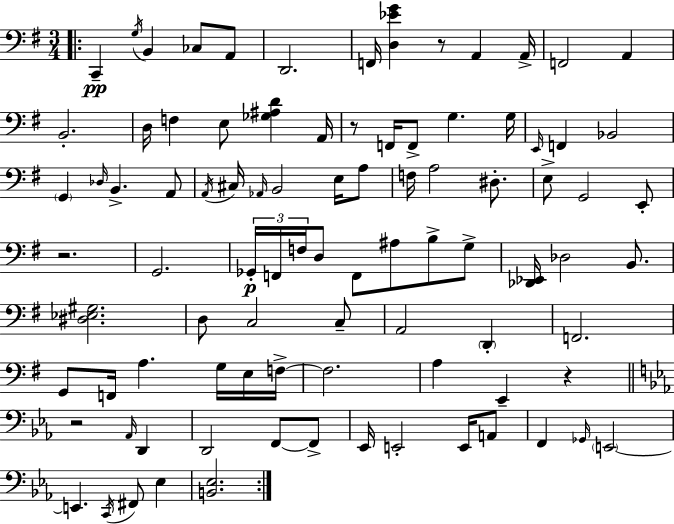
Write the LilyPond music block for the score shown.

{
  \clef bass
  \numericTimeSignature
  \time 3/4
  \key e \minor
  \repeat volta 2 { \bar ".|:" c,4--\pp \acciaccatura { g16 } b,4 ces8 a,8 | d,2. | f,16 <d ees' g'>4 r8 a,4 a,16-> | f,2 a,4 | \break b,2.-. | d16 f4 e8 <ges ais d'>4 a,16 | r8 f,16 f,8-> g4. g16 | \grace { e,16 } f,4 bes,2 | \break \parenthesize g,4 \grace { des16 } b,4.-> a,8 | \acciaccatura { a,16 } cis16 \grace { aes,16 } b,2 e16 a8 | f16 a2 dis8.-. | e8-> g,2 e,8-. | \break r2. | g,2. | \tuplet 3/2 { ges,16-.\p f,16 f16 } d8 f,8 ais8 b8-> g8-> | <des, ees,>16 des2 b,8. | \break <dis ees gis>2. | d8 c2 c8-- | a,2 \parenthesize d,4-. | f,2. | \break g,8 f,16 a4. g16 e16 f16->~ | f2. | a4 e,4-- r4 | \bar "||" \break \key c \minor r2 \grace { aes,16 } d,4 | d,2 f,8~ f,8-> | ees,16 e,2-. e,16 a,8 | f,4 \grace { ges,16 } \parenthesize e,2~ | \break e,4. \acciaccatura { c,16 } fis,8 ees4 | <b, ees>2. | }
}